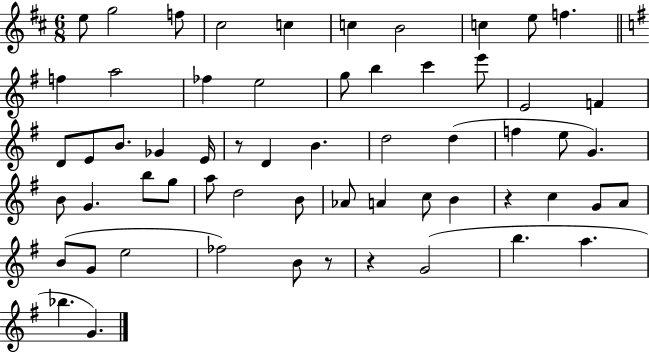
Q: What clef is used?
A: treble